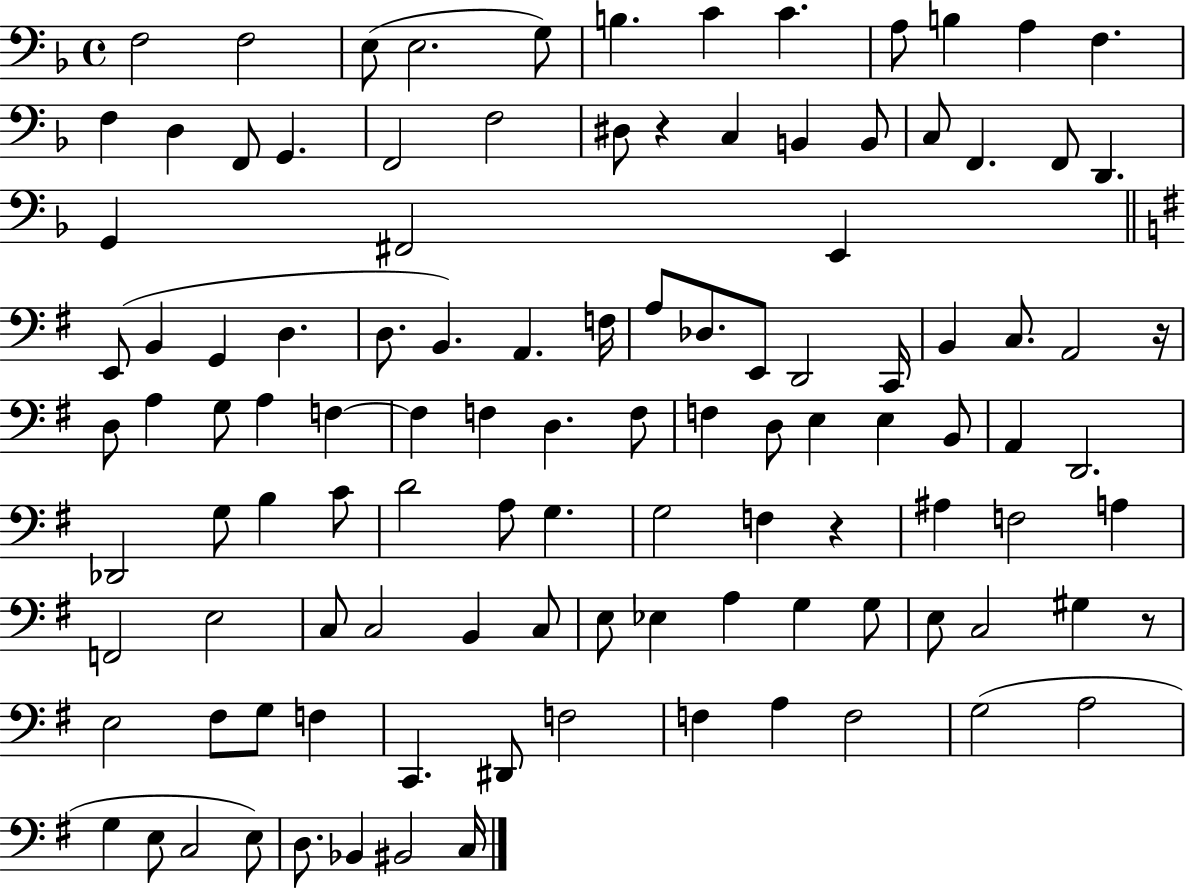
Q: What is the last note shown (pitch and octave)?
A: C3